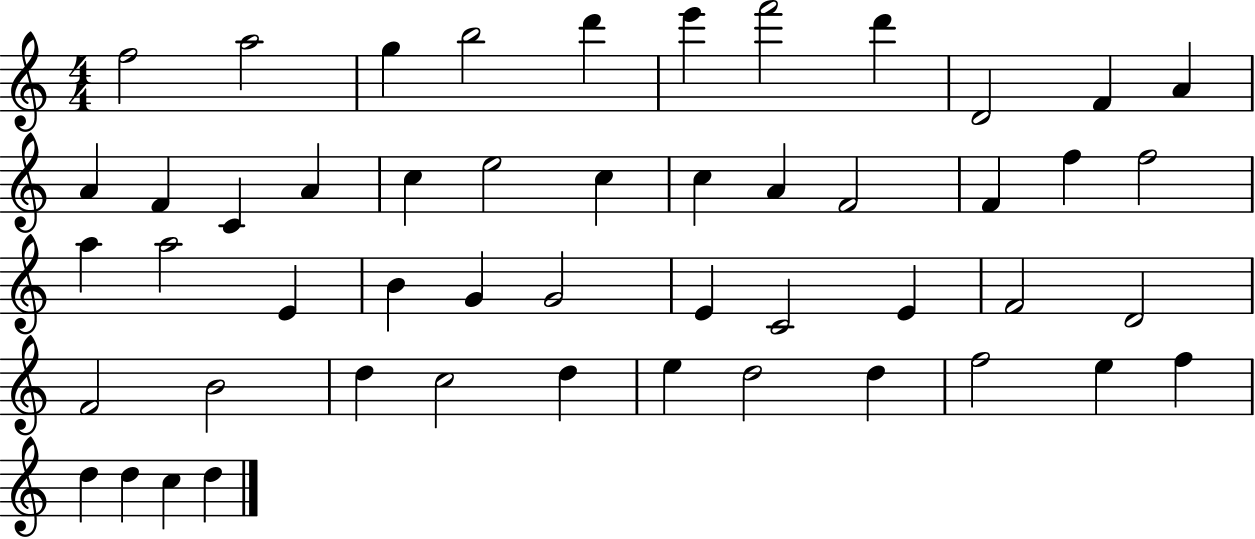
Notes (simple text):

F5/h A5/h G5/q B5/h D6/q E6/q F6/h D6/q D4/h F4/q A4/q A4/q F4/q C4/q A4/q C5/q E5/h C5/q C5/q A4/q F4/h F4/q F5/q F5/h A5/q A5/h E4/q B4/q G4/q G4/h E4/q C4/h E4/q F4/h D4/h F4/h B4/h D5/q C5/h D5/q E5/q D5/h D5/q F5/h E5/q F5/q D5/q D5/q C5/q D5/q